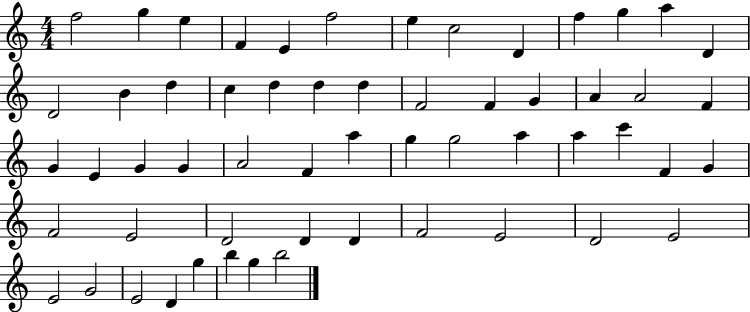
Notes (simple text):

F5/h G5/q E5/q F4/q E4/q F5/h E5/q C5/h D4/q F5/q G5/q A5/q D4/q D4/h B4/q D5/q C5/q D5/q D5/q D5/q F4/h F4/q G4/q A4/q A4/h F4/q G4/q E4/q G4/q G4/q A4/h F4/q A5/q G5/q G5/h A5/q A5/q C6/q F4/q G4/q F4/h E4/h D4/h D4/q D4/q F4/h E4/h D4/h E4/h E4/h G4/h E4/h D4/q G5/q B5/q G5/q B5/h